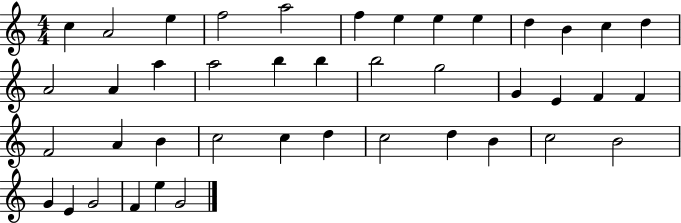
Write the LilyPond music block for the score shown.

{
  \clef treble
  \numericTimeSignature
  \time 4/4
  \key c \major
  c''4 a'2 e''4 | f''2 a''2 | f''4 e''4 e''4 e''4 | d''4 b'4 c''4 d''4 | \break a'2 a'4 a''4 | a''2 b''4 b''4 | b''2 g''2 | g'4 e'4 f'4 f'4 | \break f'2 a'4 b'4 | c''2 c''4 d''4 | c''2 d''4 b'4 | c''2 b'2 | \break g'4 e'4 g'2 | f'4 e''4 g'2 | \bar "|."
}